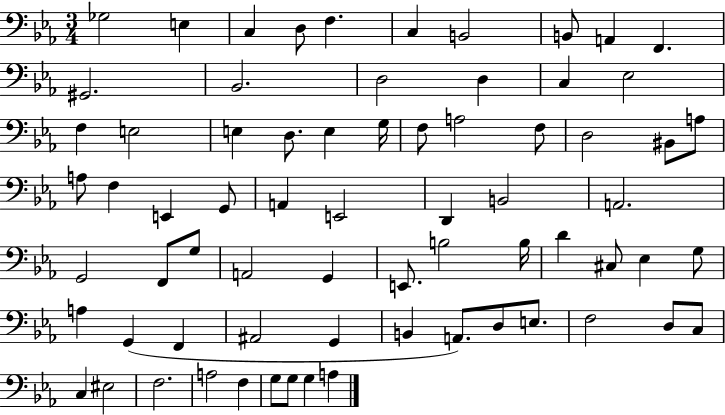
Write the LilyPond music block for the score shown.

{
  \clef bass
  \numericTimeSignature
  \time 3/4
  \key ees \major
  ges2 e4 | c4 d8 f4. | c4 b,2 | b,8 a,4 f,4. | \break gis,2. | bes,2. | d2 d4 | c4 ees2 | \break f4 e2 | e4 d8. e4 g16 | f8 a2 f8 | d2 bis,8 a8 | \break a8 f4 e,4 g,8 | a,4 e,2 | d,4 b,2 | a,2. | \break g,2 f,8 g8 | a,2 g,4 | e,8. b2 b16 | d'4 cis8 ees4 g8 | \break a4 g,4( f,4 | ais,2 g,4 | b,4 a,8.) d8 e8. | f2 d8 c8 | \break c4 eis2 | f2. | a2 f4 | g8 g8 g4 a4 | \break \bar "|."
}